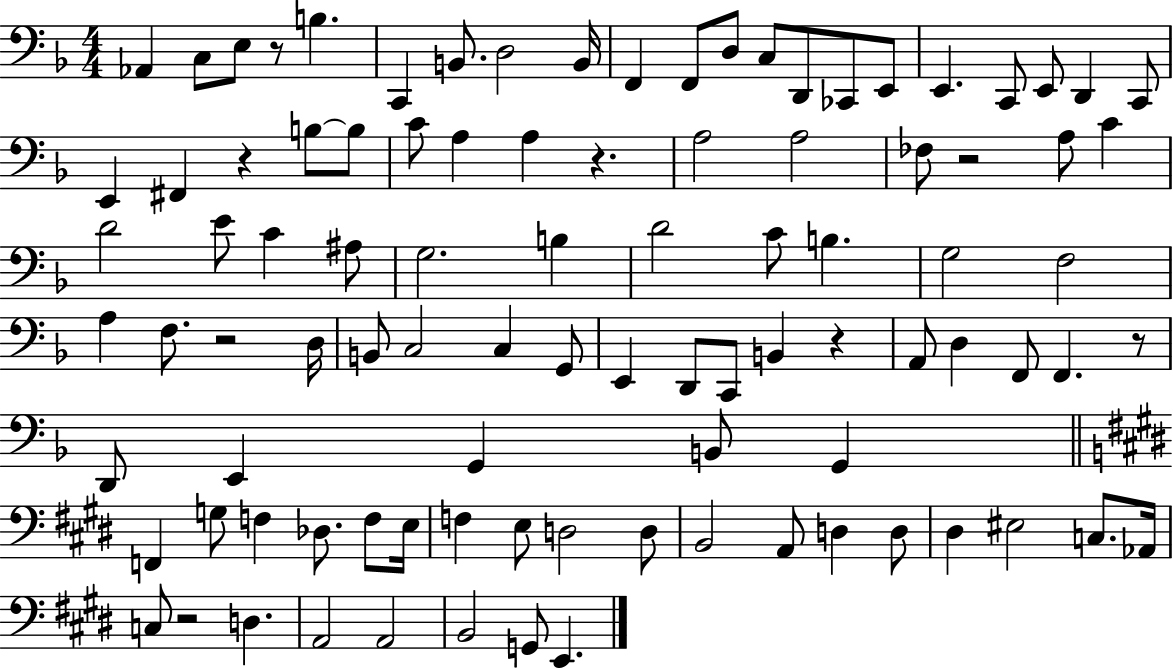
Ab2/q C3/e E3/e R/e B3/q. C2/q B2/e. D3/h B2/s F2/q F2/e D3/e C3/e D2/e Cb2/e E2/e E2/q. C2/e E2/e D2/q C2/e E2/q F#2/q R/q B3/e B3/e C4/e A3/q A3/q R/q. A3/h A3/h Fb3/e R/h A3/e C4/q D4/h E4/e C4/q A#3/e G3/h. B3/q D4/h C4/e B3/q. G3/h F3/h A3/q F3/e. R/h D3/s B2/e C3/h C3/q G2/e E2/q D2/e C2/e B2/q R/q A2/e D3/q F2/e F2/q. R/e D2/e E2/q G2/q B2/e G2/q F2/q G3/e F3/q Db3/e. F3/e E3/s F3/q E3/e D3/h D3/e B2/h A2/e D3/q D3/e D#3/q E#3/h C3/e. Ab2/s C3/e R/h D3/q. A2/h A2/h B2/h G2/e E2/q.